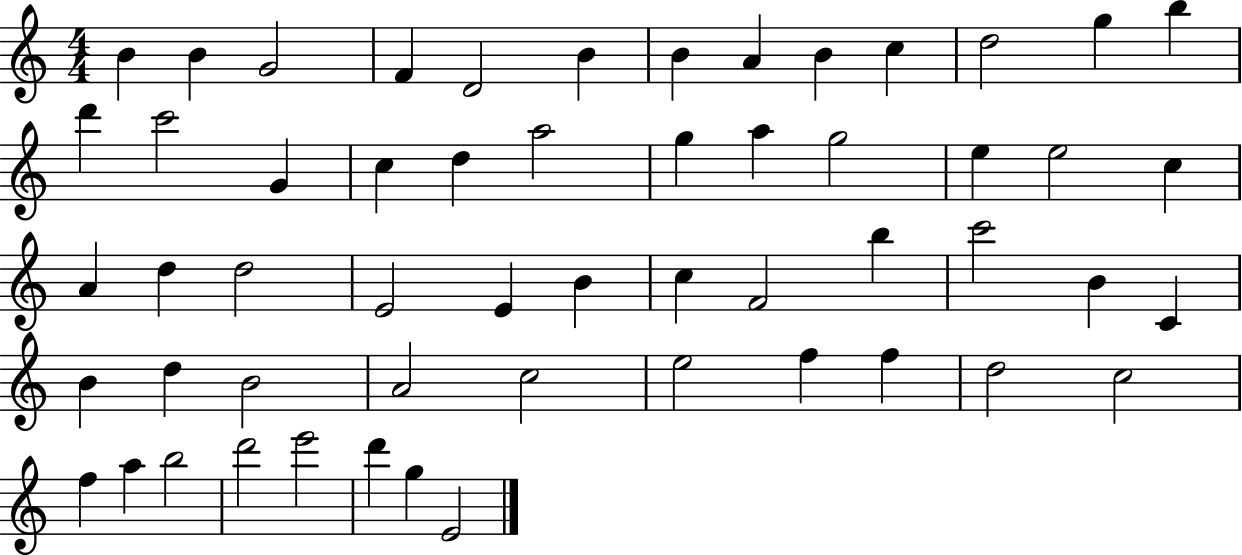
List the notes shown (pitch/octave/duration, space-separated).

B4/q B4/q G4/h F4/q D4/h B4/q B4/q A4/q B4/q C5/q D5/h G5/q B5/q D6/q C6/h G4/q C5/q D5/q A5/h G5/q A5/q G5/h E5/q E5/h C5/q A4/q D5/q D5/h E4/h E4/q B4/q C5/q F4/h B5/q C6/h B4/q C4/q B4/q D5/q B4/h A4/h C5/h E5/h F5/q F5/q D5/h C5/h F5/q A5/q B5/h D6/h E6/h D6/q G5/q E4/h